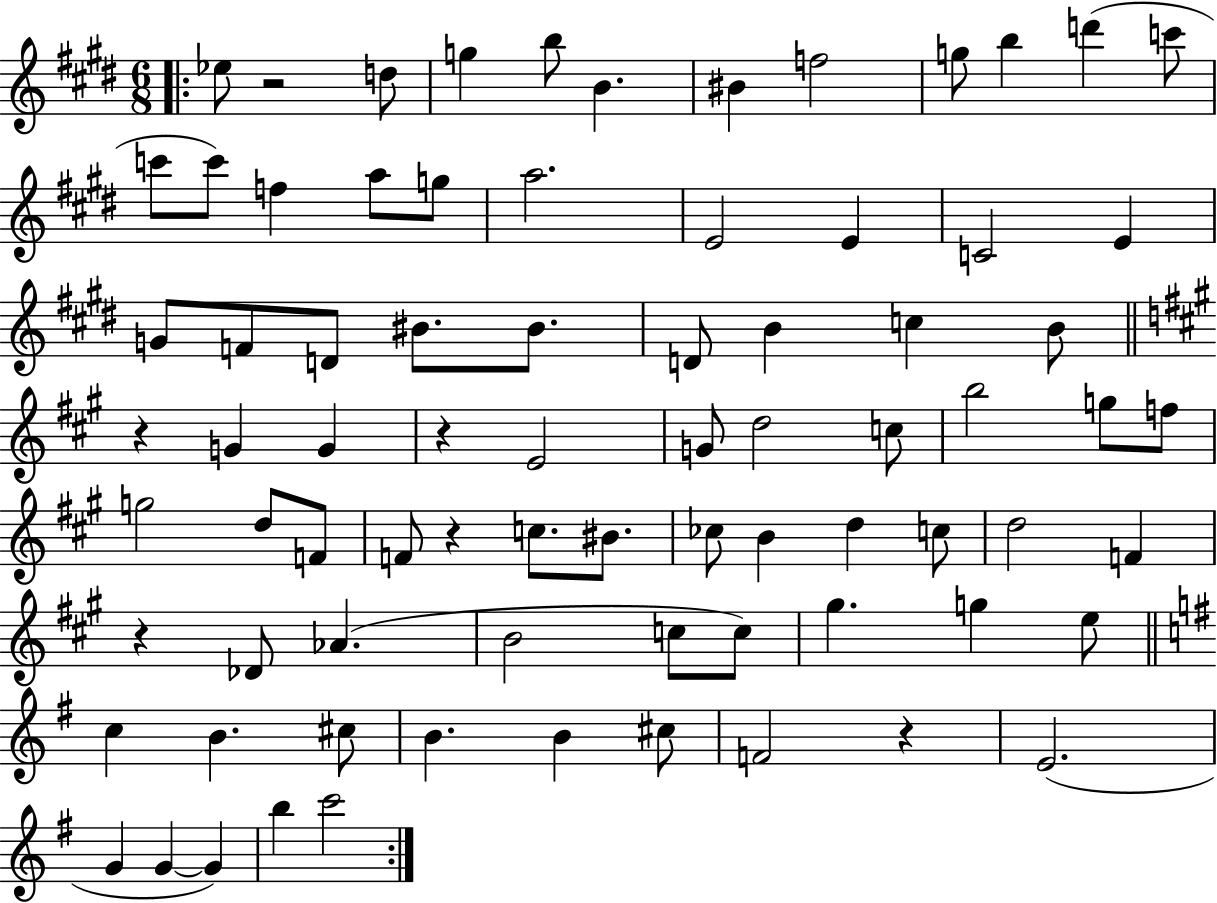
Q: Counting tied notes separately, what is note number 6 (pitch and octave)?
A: B#4